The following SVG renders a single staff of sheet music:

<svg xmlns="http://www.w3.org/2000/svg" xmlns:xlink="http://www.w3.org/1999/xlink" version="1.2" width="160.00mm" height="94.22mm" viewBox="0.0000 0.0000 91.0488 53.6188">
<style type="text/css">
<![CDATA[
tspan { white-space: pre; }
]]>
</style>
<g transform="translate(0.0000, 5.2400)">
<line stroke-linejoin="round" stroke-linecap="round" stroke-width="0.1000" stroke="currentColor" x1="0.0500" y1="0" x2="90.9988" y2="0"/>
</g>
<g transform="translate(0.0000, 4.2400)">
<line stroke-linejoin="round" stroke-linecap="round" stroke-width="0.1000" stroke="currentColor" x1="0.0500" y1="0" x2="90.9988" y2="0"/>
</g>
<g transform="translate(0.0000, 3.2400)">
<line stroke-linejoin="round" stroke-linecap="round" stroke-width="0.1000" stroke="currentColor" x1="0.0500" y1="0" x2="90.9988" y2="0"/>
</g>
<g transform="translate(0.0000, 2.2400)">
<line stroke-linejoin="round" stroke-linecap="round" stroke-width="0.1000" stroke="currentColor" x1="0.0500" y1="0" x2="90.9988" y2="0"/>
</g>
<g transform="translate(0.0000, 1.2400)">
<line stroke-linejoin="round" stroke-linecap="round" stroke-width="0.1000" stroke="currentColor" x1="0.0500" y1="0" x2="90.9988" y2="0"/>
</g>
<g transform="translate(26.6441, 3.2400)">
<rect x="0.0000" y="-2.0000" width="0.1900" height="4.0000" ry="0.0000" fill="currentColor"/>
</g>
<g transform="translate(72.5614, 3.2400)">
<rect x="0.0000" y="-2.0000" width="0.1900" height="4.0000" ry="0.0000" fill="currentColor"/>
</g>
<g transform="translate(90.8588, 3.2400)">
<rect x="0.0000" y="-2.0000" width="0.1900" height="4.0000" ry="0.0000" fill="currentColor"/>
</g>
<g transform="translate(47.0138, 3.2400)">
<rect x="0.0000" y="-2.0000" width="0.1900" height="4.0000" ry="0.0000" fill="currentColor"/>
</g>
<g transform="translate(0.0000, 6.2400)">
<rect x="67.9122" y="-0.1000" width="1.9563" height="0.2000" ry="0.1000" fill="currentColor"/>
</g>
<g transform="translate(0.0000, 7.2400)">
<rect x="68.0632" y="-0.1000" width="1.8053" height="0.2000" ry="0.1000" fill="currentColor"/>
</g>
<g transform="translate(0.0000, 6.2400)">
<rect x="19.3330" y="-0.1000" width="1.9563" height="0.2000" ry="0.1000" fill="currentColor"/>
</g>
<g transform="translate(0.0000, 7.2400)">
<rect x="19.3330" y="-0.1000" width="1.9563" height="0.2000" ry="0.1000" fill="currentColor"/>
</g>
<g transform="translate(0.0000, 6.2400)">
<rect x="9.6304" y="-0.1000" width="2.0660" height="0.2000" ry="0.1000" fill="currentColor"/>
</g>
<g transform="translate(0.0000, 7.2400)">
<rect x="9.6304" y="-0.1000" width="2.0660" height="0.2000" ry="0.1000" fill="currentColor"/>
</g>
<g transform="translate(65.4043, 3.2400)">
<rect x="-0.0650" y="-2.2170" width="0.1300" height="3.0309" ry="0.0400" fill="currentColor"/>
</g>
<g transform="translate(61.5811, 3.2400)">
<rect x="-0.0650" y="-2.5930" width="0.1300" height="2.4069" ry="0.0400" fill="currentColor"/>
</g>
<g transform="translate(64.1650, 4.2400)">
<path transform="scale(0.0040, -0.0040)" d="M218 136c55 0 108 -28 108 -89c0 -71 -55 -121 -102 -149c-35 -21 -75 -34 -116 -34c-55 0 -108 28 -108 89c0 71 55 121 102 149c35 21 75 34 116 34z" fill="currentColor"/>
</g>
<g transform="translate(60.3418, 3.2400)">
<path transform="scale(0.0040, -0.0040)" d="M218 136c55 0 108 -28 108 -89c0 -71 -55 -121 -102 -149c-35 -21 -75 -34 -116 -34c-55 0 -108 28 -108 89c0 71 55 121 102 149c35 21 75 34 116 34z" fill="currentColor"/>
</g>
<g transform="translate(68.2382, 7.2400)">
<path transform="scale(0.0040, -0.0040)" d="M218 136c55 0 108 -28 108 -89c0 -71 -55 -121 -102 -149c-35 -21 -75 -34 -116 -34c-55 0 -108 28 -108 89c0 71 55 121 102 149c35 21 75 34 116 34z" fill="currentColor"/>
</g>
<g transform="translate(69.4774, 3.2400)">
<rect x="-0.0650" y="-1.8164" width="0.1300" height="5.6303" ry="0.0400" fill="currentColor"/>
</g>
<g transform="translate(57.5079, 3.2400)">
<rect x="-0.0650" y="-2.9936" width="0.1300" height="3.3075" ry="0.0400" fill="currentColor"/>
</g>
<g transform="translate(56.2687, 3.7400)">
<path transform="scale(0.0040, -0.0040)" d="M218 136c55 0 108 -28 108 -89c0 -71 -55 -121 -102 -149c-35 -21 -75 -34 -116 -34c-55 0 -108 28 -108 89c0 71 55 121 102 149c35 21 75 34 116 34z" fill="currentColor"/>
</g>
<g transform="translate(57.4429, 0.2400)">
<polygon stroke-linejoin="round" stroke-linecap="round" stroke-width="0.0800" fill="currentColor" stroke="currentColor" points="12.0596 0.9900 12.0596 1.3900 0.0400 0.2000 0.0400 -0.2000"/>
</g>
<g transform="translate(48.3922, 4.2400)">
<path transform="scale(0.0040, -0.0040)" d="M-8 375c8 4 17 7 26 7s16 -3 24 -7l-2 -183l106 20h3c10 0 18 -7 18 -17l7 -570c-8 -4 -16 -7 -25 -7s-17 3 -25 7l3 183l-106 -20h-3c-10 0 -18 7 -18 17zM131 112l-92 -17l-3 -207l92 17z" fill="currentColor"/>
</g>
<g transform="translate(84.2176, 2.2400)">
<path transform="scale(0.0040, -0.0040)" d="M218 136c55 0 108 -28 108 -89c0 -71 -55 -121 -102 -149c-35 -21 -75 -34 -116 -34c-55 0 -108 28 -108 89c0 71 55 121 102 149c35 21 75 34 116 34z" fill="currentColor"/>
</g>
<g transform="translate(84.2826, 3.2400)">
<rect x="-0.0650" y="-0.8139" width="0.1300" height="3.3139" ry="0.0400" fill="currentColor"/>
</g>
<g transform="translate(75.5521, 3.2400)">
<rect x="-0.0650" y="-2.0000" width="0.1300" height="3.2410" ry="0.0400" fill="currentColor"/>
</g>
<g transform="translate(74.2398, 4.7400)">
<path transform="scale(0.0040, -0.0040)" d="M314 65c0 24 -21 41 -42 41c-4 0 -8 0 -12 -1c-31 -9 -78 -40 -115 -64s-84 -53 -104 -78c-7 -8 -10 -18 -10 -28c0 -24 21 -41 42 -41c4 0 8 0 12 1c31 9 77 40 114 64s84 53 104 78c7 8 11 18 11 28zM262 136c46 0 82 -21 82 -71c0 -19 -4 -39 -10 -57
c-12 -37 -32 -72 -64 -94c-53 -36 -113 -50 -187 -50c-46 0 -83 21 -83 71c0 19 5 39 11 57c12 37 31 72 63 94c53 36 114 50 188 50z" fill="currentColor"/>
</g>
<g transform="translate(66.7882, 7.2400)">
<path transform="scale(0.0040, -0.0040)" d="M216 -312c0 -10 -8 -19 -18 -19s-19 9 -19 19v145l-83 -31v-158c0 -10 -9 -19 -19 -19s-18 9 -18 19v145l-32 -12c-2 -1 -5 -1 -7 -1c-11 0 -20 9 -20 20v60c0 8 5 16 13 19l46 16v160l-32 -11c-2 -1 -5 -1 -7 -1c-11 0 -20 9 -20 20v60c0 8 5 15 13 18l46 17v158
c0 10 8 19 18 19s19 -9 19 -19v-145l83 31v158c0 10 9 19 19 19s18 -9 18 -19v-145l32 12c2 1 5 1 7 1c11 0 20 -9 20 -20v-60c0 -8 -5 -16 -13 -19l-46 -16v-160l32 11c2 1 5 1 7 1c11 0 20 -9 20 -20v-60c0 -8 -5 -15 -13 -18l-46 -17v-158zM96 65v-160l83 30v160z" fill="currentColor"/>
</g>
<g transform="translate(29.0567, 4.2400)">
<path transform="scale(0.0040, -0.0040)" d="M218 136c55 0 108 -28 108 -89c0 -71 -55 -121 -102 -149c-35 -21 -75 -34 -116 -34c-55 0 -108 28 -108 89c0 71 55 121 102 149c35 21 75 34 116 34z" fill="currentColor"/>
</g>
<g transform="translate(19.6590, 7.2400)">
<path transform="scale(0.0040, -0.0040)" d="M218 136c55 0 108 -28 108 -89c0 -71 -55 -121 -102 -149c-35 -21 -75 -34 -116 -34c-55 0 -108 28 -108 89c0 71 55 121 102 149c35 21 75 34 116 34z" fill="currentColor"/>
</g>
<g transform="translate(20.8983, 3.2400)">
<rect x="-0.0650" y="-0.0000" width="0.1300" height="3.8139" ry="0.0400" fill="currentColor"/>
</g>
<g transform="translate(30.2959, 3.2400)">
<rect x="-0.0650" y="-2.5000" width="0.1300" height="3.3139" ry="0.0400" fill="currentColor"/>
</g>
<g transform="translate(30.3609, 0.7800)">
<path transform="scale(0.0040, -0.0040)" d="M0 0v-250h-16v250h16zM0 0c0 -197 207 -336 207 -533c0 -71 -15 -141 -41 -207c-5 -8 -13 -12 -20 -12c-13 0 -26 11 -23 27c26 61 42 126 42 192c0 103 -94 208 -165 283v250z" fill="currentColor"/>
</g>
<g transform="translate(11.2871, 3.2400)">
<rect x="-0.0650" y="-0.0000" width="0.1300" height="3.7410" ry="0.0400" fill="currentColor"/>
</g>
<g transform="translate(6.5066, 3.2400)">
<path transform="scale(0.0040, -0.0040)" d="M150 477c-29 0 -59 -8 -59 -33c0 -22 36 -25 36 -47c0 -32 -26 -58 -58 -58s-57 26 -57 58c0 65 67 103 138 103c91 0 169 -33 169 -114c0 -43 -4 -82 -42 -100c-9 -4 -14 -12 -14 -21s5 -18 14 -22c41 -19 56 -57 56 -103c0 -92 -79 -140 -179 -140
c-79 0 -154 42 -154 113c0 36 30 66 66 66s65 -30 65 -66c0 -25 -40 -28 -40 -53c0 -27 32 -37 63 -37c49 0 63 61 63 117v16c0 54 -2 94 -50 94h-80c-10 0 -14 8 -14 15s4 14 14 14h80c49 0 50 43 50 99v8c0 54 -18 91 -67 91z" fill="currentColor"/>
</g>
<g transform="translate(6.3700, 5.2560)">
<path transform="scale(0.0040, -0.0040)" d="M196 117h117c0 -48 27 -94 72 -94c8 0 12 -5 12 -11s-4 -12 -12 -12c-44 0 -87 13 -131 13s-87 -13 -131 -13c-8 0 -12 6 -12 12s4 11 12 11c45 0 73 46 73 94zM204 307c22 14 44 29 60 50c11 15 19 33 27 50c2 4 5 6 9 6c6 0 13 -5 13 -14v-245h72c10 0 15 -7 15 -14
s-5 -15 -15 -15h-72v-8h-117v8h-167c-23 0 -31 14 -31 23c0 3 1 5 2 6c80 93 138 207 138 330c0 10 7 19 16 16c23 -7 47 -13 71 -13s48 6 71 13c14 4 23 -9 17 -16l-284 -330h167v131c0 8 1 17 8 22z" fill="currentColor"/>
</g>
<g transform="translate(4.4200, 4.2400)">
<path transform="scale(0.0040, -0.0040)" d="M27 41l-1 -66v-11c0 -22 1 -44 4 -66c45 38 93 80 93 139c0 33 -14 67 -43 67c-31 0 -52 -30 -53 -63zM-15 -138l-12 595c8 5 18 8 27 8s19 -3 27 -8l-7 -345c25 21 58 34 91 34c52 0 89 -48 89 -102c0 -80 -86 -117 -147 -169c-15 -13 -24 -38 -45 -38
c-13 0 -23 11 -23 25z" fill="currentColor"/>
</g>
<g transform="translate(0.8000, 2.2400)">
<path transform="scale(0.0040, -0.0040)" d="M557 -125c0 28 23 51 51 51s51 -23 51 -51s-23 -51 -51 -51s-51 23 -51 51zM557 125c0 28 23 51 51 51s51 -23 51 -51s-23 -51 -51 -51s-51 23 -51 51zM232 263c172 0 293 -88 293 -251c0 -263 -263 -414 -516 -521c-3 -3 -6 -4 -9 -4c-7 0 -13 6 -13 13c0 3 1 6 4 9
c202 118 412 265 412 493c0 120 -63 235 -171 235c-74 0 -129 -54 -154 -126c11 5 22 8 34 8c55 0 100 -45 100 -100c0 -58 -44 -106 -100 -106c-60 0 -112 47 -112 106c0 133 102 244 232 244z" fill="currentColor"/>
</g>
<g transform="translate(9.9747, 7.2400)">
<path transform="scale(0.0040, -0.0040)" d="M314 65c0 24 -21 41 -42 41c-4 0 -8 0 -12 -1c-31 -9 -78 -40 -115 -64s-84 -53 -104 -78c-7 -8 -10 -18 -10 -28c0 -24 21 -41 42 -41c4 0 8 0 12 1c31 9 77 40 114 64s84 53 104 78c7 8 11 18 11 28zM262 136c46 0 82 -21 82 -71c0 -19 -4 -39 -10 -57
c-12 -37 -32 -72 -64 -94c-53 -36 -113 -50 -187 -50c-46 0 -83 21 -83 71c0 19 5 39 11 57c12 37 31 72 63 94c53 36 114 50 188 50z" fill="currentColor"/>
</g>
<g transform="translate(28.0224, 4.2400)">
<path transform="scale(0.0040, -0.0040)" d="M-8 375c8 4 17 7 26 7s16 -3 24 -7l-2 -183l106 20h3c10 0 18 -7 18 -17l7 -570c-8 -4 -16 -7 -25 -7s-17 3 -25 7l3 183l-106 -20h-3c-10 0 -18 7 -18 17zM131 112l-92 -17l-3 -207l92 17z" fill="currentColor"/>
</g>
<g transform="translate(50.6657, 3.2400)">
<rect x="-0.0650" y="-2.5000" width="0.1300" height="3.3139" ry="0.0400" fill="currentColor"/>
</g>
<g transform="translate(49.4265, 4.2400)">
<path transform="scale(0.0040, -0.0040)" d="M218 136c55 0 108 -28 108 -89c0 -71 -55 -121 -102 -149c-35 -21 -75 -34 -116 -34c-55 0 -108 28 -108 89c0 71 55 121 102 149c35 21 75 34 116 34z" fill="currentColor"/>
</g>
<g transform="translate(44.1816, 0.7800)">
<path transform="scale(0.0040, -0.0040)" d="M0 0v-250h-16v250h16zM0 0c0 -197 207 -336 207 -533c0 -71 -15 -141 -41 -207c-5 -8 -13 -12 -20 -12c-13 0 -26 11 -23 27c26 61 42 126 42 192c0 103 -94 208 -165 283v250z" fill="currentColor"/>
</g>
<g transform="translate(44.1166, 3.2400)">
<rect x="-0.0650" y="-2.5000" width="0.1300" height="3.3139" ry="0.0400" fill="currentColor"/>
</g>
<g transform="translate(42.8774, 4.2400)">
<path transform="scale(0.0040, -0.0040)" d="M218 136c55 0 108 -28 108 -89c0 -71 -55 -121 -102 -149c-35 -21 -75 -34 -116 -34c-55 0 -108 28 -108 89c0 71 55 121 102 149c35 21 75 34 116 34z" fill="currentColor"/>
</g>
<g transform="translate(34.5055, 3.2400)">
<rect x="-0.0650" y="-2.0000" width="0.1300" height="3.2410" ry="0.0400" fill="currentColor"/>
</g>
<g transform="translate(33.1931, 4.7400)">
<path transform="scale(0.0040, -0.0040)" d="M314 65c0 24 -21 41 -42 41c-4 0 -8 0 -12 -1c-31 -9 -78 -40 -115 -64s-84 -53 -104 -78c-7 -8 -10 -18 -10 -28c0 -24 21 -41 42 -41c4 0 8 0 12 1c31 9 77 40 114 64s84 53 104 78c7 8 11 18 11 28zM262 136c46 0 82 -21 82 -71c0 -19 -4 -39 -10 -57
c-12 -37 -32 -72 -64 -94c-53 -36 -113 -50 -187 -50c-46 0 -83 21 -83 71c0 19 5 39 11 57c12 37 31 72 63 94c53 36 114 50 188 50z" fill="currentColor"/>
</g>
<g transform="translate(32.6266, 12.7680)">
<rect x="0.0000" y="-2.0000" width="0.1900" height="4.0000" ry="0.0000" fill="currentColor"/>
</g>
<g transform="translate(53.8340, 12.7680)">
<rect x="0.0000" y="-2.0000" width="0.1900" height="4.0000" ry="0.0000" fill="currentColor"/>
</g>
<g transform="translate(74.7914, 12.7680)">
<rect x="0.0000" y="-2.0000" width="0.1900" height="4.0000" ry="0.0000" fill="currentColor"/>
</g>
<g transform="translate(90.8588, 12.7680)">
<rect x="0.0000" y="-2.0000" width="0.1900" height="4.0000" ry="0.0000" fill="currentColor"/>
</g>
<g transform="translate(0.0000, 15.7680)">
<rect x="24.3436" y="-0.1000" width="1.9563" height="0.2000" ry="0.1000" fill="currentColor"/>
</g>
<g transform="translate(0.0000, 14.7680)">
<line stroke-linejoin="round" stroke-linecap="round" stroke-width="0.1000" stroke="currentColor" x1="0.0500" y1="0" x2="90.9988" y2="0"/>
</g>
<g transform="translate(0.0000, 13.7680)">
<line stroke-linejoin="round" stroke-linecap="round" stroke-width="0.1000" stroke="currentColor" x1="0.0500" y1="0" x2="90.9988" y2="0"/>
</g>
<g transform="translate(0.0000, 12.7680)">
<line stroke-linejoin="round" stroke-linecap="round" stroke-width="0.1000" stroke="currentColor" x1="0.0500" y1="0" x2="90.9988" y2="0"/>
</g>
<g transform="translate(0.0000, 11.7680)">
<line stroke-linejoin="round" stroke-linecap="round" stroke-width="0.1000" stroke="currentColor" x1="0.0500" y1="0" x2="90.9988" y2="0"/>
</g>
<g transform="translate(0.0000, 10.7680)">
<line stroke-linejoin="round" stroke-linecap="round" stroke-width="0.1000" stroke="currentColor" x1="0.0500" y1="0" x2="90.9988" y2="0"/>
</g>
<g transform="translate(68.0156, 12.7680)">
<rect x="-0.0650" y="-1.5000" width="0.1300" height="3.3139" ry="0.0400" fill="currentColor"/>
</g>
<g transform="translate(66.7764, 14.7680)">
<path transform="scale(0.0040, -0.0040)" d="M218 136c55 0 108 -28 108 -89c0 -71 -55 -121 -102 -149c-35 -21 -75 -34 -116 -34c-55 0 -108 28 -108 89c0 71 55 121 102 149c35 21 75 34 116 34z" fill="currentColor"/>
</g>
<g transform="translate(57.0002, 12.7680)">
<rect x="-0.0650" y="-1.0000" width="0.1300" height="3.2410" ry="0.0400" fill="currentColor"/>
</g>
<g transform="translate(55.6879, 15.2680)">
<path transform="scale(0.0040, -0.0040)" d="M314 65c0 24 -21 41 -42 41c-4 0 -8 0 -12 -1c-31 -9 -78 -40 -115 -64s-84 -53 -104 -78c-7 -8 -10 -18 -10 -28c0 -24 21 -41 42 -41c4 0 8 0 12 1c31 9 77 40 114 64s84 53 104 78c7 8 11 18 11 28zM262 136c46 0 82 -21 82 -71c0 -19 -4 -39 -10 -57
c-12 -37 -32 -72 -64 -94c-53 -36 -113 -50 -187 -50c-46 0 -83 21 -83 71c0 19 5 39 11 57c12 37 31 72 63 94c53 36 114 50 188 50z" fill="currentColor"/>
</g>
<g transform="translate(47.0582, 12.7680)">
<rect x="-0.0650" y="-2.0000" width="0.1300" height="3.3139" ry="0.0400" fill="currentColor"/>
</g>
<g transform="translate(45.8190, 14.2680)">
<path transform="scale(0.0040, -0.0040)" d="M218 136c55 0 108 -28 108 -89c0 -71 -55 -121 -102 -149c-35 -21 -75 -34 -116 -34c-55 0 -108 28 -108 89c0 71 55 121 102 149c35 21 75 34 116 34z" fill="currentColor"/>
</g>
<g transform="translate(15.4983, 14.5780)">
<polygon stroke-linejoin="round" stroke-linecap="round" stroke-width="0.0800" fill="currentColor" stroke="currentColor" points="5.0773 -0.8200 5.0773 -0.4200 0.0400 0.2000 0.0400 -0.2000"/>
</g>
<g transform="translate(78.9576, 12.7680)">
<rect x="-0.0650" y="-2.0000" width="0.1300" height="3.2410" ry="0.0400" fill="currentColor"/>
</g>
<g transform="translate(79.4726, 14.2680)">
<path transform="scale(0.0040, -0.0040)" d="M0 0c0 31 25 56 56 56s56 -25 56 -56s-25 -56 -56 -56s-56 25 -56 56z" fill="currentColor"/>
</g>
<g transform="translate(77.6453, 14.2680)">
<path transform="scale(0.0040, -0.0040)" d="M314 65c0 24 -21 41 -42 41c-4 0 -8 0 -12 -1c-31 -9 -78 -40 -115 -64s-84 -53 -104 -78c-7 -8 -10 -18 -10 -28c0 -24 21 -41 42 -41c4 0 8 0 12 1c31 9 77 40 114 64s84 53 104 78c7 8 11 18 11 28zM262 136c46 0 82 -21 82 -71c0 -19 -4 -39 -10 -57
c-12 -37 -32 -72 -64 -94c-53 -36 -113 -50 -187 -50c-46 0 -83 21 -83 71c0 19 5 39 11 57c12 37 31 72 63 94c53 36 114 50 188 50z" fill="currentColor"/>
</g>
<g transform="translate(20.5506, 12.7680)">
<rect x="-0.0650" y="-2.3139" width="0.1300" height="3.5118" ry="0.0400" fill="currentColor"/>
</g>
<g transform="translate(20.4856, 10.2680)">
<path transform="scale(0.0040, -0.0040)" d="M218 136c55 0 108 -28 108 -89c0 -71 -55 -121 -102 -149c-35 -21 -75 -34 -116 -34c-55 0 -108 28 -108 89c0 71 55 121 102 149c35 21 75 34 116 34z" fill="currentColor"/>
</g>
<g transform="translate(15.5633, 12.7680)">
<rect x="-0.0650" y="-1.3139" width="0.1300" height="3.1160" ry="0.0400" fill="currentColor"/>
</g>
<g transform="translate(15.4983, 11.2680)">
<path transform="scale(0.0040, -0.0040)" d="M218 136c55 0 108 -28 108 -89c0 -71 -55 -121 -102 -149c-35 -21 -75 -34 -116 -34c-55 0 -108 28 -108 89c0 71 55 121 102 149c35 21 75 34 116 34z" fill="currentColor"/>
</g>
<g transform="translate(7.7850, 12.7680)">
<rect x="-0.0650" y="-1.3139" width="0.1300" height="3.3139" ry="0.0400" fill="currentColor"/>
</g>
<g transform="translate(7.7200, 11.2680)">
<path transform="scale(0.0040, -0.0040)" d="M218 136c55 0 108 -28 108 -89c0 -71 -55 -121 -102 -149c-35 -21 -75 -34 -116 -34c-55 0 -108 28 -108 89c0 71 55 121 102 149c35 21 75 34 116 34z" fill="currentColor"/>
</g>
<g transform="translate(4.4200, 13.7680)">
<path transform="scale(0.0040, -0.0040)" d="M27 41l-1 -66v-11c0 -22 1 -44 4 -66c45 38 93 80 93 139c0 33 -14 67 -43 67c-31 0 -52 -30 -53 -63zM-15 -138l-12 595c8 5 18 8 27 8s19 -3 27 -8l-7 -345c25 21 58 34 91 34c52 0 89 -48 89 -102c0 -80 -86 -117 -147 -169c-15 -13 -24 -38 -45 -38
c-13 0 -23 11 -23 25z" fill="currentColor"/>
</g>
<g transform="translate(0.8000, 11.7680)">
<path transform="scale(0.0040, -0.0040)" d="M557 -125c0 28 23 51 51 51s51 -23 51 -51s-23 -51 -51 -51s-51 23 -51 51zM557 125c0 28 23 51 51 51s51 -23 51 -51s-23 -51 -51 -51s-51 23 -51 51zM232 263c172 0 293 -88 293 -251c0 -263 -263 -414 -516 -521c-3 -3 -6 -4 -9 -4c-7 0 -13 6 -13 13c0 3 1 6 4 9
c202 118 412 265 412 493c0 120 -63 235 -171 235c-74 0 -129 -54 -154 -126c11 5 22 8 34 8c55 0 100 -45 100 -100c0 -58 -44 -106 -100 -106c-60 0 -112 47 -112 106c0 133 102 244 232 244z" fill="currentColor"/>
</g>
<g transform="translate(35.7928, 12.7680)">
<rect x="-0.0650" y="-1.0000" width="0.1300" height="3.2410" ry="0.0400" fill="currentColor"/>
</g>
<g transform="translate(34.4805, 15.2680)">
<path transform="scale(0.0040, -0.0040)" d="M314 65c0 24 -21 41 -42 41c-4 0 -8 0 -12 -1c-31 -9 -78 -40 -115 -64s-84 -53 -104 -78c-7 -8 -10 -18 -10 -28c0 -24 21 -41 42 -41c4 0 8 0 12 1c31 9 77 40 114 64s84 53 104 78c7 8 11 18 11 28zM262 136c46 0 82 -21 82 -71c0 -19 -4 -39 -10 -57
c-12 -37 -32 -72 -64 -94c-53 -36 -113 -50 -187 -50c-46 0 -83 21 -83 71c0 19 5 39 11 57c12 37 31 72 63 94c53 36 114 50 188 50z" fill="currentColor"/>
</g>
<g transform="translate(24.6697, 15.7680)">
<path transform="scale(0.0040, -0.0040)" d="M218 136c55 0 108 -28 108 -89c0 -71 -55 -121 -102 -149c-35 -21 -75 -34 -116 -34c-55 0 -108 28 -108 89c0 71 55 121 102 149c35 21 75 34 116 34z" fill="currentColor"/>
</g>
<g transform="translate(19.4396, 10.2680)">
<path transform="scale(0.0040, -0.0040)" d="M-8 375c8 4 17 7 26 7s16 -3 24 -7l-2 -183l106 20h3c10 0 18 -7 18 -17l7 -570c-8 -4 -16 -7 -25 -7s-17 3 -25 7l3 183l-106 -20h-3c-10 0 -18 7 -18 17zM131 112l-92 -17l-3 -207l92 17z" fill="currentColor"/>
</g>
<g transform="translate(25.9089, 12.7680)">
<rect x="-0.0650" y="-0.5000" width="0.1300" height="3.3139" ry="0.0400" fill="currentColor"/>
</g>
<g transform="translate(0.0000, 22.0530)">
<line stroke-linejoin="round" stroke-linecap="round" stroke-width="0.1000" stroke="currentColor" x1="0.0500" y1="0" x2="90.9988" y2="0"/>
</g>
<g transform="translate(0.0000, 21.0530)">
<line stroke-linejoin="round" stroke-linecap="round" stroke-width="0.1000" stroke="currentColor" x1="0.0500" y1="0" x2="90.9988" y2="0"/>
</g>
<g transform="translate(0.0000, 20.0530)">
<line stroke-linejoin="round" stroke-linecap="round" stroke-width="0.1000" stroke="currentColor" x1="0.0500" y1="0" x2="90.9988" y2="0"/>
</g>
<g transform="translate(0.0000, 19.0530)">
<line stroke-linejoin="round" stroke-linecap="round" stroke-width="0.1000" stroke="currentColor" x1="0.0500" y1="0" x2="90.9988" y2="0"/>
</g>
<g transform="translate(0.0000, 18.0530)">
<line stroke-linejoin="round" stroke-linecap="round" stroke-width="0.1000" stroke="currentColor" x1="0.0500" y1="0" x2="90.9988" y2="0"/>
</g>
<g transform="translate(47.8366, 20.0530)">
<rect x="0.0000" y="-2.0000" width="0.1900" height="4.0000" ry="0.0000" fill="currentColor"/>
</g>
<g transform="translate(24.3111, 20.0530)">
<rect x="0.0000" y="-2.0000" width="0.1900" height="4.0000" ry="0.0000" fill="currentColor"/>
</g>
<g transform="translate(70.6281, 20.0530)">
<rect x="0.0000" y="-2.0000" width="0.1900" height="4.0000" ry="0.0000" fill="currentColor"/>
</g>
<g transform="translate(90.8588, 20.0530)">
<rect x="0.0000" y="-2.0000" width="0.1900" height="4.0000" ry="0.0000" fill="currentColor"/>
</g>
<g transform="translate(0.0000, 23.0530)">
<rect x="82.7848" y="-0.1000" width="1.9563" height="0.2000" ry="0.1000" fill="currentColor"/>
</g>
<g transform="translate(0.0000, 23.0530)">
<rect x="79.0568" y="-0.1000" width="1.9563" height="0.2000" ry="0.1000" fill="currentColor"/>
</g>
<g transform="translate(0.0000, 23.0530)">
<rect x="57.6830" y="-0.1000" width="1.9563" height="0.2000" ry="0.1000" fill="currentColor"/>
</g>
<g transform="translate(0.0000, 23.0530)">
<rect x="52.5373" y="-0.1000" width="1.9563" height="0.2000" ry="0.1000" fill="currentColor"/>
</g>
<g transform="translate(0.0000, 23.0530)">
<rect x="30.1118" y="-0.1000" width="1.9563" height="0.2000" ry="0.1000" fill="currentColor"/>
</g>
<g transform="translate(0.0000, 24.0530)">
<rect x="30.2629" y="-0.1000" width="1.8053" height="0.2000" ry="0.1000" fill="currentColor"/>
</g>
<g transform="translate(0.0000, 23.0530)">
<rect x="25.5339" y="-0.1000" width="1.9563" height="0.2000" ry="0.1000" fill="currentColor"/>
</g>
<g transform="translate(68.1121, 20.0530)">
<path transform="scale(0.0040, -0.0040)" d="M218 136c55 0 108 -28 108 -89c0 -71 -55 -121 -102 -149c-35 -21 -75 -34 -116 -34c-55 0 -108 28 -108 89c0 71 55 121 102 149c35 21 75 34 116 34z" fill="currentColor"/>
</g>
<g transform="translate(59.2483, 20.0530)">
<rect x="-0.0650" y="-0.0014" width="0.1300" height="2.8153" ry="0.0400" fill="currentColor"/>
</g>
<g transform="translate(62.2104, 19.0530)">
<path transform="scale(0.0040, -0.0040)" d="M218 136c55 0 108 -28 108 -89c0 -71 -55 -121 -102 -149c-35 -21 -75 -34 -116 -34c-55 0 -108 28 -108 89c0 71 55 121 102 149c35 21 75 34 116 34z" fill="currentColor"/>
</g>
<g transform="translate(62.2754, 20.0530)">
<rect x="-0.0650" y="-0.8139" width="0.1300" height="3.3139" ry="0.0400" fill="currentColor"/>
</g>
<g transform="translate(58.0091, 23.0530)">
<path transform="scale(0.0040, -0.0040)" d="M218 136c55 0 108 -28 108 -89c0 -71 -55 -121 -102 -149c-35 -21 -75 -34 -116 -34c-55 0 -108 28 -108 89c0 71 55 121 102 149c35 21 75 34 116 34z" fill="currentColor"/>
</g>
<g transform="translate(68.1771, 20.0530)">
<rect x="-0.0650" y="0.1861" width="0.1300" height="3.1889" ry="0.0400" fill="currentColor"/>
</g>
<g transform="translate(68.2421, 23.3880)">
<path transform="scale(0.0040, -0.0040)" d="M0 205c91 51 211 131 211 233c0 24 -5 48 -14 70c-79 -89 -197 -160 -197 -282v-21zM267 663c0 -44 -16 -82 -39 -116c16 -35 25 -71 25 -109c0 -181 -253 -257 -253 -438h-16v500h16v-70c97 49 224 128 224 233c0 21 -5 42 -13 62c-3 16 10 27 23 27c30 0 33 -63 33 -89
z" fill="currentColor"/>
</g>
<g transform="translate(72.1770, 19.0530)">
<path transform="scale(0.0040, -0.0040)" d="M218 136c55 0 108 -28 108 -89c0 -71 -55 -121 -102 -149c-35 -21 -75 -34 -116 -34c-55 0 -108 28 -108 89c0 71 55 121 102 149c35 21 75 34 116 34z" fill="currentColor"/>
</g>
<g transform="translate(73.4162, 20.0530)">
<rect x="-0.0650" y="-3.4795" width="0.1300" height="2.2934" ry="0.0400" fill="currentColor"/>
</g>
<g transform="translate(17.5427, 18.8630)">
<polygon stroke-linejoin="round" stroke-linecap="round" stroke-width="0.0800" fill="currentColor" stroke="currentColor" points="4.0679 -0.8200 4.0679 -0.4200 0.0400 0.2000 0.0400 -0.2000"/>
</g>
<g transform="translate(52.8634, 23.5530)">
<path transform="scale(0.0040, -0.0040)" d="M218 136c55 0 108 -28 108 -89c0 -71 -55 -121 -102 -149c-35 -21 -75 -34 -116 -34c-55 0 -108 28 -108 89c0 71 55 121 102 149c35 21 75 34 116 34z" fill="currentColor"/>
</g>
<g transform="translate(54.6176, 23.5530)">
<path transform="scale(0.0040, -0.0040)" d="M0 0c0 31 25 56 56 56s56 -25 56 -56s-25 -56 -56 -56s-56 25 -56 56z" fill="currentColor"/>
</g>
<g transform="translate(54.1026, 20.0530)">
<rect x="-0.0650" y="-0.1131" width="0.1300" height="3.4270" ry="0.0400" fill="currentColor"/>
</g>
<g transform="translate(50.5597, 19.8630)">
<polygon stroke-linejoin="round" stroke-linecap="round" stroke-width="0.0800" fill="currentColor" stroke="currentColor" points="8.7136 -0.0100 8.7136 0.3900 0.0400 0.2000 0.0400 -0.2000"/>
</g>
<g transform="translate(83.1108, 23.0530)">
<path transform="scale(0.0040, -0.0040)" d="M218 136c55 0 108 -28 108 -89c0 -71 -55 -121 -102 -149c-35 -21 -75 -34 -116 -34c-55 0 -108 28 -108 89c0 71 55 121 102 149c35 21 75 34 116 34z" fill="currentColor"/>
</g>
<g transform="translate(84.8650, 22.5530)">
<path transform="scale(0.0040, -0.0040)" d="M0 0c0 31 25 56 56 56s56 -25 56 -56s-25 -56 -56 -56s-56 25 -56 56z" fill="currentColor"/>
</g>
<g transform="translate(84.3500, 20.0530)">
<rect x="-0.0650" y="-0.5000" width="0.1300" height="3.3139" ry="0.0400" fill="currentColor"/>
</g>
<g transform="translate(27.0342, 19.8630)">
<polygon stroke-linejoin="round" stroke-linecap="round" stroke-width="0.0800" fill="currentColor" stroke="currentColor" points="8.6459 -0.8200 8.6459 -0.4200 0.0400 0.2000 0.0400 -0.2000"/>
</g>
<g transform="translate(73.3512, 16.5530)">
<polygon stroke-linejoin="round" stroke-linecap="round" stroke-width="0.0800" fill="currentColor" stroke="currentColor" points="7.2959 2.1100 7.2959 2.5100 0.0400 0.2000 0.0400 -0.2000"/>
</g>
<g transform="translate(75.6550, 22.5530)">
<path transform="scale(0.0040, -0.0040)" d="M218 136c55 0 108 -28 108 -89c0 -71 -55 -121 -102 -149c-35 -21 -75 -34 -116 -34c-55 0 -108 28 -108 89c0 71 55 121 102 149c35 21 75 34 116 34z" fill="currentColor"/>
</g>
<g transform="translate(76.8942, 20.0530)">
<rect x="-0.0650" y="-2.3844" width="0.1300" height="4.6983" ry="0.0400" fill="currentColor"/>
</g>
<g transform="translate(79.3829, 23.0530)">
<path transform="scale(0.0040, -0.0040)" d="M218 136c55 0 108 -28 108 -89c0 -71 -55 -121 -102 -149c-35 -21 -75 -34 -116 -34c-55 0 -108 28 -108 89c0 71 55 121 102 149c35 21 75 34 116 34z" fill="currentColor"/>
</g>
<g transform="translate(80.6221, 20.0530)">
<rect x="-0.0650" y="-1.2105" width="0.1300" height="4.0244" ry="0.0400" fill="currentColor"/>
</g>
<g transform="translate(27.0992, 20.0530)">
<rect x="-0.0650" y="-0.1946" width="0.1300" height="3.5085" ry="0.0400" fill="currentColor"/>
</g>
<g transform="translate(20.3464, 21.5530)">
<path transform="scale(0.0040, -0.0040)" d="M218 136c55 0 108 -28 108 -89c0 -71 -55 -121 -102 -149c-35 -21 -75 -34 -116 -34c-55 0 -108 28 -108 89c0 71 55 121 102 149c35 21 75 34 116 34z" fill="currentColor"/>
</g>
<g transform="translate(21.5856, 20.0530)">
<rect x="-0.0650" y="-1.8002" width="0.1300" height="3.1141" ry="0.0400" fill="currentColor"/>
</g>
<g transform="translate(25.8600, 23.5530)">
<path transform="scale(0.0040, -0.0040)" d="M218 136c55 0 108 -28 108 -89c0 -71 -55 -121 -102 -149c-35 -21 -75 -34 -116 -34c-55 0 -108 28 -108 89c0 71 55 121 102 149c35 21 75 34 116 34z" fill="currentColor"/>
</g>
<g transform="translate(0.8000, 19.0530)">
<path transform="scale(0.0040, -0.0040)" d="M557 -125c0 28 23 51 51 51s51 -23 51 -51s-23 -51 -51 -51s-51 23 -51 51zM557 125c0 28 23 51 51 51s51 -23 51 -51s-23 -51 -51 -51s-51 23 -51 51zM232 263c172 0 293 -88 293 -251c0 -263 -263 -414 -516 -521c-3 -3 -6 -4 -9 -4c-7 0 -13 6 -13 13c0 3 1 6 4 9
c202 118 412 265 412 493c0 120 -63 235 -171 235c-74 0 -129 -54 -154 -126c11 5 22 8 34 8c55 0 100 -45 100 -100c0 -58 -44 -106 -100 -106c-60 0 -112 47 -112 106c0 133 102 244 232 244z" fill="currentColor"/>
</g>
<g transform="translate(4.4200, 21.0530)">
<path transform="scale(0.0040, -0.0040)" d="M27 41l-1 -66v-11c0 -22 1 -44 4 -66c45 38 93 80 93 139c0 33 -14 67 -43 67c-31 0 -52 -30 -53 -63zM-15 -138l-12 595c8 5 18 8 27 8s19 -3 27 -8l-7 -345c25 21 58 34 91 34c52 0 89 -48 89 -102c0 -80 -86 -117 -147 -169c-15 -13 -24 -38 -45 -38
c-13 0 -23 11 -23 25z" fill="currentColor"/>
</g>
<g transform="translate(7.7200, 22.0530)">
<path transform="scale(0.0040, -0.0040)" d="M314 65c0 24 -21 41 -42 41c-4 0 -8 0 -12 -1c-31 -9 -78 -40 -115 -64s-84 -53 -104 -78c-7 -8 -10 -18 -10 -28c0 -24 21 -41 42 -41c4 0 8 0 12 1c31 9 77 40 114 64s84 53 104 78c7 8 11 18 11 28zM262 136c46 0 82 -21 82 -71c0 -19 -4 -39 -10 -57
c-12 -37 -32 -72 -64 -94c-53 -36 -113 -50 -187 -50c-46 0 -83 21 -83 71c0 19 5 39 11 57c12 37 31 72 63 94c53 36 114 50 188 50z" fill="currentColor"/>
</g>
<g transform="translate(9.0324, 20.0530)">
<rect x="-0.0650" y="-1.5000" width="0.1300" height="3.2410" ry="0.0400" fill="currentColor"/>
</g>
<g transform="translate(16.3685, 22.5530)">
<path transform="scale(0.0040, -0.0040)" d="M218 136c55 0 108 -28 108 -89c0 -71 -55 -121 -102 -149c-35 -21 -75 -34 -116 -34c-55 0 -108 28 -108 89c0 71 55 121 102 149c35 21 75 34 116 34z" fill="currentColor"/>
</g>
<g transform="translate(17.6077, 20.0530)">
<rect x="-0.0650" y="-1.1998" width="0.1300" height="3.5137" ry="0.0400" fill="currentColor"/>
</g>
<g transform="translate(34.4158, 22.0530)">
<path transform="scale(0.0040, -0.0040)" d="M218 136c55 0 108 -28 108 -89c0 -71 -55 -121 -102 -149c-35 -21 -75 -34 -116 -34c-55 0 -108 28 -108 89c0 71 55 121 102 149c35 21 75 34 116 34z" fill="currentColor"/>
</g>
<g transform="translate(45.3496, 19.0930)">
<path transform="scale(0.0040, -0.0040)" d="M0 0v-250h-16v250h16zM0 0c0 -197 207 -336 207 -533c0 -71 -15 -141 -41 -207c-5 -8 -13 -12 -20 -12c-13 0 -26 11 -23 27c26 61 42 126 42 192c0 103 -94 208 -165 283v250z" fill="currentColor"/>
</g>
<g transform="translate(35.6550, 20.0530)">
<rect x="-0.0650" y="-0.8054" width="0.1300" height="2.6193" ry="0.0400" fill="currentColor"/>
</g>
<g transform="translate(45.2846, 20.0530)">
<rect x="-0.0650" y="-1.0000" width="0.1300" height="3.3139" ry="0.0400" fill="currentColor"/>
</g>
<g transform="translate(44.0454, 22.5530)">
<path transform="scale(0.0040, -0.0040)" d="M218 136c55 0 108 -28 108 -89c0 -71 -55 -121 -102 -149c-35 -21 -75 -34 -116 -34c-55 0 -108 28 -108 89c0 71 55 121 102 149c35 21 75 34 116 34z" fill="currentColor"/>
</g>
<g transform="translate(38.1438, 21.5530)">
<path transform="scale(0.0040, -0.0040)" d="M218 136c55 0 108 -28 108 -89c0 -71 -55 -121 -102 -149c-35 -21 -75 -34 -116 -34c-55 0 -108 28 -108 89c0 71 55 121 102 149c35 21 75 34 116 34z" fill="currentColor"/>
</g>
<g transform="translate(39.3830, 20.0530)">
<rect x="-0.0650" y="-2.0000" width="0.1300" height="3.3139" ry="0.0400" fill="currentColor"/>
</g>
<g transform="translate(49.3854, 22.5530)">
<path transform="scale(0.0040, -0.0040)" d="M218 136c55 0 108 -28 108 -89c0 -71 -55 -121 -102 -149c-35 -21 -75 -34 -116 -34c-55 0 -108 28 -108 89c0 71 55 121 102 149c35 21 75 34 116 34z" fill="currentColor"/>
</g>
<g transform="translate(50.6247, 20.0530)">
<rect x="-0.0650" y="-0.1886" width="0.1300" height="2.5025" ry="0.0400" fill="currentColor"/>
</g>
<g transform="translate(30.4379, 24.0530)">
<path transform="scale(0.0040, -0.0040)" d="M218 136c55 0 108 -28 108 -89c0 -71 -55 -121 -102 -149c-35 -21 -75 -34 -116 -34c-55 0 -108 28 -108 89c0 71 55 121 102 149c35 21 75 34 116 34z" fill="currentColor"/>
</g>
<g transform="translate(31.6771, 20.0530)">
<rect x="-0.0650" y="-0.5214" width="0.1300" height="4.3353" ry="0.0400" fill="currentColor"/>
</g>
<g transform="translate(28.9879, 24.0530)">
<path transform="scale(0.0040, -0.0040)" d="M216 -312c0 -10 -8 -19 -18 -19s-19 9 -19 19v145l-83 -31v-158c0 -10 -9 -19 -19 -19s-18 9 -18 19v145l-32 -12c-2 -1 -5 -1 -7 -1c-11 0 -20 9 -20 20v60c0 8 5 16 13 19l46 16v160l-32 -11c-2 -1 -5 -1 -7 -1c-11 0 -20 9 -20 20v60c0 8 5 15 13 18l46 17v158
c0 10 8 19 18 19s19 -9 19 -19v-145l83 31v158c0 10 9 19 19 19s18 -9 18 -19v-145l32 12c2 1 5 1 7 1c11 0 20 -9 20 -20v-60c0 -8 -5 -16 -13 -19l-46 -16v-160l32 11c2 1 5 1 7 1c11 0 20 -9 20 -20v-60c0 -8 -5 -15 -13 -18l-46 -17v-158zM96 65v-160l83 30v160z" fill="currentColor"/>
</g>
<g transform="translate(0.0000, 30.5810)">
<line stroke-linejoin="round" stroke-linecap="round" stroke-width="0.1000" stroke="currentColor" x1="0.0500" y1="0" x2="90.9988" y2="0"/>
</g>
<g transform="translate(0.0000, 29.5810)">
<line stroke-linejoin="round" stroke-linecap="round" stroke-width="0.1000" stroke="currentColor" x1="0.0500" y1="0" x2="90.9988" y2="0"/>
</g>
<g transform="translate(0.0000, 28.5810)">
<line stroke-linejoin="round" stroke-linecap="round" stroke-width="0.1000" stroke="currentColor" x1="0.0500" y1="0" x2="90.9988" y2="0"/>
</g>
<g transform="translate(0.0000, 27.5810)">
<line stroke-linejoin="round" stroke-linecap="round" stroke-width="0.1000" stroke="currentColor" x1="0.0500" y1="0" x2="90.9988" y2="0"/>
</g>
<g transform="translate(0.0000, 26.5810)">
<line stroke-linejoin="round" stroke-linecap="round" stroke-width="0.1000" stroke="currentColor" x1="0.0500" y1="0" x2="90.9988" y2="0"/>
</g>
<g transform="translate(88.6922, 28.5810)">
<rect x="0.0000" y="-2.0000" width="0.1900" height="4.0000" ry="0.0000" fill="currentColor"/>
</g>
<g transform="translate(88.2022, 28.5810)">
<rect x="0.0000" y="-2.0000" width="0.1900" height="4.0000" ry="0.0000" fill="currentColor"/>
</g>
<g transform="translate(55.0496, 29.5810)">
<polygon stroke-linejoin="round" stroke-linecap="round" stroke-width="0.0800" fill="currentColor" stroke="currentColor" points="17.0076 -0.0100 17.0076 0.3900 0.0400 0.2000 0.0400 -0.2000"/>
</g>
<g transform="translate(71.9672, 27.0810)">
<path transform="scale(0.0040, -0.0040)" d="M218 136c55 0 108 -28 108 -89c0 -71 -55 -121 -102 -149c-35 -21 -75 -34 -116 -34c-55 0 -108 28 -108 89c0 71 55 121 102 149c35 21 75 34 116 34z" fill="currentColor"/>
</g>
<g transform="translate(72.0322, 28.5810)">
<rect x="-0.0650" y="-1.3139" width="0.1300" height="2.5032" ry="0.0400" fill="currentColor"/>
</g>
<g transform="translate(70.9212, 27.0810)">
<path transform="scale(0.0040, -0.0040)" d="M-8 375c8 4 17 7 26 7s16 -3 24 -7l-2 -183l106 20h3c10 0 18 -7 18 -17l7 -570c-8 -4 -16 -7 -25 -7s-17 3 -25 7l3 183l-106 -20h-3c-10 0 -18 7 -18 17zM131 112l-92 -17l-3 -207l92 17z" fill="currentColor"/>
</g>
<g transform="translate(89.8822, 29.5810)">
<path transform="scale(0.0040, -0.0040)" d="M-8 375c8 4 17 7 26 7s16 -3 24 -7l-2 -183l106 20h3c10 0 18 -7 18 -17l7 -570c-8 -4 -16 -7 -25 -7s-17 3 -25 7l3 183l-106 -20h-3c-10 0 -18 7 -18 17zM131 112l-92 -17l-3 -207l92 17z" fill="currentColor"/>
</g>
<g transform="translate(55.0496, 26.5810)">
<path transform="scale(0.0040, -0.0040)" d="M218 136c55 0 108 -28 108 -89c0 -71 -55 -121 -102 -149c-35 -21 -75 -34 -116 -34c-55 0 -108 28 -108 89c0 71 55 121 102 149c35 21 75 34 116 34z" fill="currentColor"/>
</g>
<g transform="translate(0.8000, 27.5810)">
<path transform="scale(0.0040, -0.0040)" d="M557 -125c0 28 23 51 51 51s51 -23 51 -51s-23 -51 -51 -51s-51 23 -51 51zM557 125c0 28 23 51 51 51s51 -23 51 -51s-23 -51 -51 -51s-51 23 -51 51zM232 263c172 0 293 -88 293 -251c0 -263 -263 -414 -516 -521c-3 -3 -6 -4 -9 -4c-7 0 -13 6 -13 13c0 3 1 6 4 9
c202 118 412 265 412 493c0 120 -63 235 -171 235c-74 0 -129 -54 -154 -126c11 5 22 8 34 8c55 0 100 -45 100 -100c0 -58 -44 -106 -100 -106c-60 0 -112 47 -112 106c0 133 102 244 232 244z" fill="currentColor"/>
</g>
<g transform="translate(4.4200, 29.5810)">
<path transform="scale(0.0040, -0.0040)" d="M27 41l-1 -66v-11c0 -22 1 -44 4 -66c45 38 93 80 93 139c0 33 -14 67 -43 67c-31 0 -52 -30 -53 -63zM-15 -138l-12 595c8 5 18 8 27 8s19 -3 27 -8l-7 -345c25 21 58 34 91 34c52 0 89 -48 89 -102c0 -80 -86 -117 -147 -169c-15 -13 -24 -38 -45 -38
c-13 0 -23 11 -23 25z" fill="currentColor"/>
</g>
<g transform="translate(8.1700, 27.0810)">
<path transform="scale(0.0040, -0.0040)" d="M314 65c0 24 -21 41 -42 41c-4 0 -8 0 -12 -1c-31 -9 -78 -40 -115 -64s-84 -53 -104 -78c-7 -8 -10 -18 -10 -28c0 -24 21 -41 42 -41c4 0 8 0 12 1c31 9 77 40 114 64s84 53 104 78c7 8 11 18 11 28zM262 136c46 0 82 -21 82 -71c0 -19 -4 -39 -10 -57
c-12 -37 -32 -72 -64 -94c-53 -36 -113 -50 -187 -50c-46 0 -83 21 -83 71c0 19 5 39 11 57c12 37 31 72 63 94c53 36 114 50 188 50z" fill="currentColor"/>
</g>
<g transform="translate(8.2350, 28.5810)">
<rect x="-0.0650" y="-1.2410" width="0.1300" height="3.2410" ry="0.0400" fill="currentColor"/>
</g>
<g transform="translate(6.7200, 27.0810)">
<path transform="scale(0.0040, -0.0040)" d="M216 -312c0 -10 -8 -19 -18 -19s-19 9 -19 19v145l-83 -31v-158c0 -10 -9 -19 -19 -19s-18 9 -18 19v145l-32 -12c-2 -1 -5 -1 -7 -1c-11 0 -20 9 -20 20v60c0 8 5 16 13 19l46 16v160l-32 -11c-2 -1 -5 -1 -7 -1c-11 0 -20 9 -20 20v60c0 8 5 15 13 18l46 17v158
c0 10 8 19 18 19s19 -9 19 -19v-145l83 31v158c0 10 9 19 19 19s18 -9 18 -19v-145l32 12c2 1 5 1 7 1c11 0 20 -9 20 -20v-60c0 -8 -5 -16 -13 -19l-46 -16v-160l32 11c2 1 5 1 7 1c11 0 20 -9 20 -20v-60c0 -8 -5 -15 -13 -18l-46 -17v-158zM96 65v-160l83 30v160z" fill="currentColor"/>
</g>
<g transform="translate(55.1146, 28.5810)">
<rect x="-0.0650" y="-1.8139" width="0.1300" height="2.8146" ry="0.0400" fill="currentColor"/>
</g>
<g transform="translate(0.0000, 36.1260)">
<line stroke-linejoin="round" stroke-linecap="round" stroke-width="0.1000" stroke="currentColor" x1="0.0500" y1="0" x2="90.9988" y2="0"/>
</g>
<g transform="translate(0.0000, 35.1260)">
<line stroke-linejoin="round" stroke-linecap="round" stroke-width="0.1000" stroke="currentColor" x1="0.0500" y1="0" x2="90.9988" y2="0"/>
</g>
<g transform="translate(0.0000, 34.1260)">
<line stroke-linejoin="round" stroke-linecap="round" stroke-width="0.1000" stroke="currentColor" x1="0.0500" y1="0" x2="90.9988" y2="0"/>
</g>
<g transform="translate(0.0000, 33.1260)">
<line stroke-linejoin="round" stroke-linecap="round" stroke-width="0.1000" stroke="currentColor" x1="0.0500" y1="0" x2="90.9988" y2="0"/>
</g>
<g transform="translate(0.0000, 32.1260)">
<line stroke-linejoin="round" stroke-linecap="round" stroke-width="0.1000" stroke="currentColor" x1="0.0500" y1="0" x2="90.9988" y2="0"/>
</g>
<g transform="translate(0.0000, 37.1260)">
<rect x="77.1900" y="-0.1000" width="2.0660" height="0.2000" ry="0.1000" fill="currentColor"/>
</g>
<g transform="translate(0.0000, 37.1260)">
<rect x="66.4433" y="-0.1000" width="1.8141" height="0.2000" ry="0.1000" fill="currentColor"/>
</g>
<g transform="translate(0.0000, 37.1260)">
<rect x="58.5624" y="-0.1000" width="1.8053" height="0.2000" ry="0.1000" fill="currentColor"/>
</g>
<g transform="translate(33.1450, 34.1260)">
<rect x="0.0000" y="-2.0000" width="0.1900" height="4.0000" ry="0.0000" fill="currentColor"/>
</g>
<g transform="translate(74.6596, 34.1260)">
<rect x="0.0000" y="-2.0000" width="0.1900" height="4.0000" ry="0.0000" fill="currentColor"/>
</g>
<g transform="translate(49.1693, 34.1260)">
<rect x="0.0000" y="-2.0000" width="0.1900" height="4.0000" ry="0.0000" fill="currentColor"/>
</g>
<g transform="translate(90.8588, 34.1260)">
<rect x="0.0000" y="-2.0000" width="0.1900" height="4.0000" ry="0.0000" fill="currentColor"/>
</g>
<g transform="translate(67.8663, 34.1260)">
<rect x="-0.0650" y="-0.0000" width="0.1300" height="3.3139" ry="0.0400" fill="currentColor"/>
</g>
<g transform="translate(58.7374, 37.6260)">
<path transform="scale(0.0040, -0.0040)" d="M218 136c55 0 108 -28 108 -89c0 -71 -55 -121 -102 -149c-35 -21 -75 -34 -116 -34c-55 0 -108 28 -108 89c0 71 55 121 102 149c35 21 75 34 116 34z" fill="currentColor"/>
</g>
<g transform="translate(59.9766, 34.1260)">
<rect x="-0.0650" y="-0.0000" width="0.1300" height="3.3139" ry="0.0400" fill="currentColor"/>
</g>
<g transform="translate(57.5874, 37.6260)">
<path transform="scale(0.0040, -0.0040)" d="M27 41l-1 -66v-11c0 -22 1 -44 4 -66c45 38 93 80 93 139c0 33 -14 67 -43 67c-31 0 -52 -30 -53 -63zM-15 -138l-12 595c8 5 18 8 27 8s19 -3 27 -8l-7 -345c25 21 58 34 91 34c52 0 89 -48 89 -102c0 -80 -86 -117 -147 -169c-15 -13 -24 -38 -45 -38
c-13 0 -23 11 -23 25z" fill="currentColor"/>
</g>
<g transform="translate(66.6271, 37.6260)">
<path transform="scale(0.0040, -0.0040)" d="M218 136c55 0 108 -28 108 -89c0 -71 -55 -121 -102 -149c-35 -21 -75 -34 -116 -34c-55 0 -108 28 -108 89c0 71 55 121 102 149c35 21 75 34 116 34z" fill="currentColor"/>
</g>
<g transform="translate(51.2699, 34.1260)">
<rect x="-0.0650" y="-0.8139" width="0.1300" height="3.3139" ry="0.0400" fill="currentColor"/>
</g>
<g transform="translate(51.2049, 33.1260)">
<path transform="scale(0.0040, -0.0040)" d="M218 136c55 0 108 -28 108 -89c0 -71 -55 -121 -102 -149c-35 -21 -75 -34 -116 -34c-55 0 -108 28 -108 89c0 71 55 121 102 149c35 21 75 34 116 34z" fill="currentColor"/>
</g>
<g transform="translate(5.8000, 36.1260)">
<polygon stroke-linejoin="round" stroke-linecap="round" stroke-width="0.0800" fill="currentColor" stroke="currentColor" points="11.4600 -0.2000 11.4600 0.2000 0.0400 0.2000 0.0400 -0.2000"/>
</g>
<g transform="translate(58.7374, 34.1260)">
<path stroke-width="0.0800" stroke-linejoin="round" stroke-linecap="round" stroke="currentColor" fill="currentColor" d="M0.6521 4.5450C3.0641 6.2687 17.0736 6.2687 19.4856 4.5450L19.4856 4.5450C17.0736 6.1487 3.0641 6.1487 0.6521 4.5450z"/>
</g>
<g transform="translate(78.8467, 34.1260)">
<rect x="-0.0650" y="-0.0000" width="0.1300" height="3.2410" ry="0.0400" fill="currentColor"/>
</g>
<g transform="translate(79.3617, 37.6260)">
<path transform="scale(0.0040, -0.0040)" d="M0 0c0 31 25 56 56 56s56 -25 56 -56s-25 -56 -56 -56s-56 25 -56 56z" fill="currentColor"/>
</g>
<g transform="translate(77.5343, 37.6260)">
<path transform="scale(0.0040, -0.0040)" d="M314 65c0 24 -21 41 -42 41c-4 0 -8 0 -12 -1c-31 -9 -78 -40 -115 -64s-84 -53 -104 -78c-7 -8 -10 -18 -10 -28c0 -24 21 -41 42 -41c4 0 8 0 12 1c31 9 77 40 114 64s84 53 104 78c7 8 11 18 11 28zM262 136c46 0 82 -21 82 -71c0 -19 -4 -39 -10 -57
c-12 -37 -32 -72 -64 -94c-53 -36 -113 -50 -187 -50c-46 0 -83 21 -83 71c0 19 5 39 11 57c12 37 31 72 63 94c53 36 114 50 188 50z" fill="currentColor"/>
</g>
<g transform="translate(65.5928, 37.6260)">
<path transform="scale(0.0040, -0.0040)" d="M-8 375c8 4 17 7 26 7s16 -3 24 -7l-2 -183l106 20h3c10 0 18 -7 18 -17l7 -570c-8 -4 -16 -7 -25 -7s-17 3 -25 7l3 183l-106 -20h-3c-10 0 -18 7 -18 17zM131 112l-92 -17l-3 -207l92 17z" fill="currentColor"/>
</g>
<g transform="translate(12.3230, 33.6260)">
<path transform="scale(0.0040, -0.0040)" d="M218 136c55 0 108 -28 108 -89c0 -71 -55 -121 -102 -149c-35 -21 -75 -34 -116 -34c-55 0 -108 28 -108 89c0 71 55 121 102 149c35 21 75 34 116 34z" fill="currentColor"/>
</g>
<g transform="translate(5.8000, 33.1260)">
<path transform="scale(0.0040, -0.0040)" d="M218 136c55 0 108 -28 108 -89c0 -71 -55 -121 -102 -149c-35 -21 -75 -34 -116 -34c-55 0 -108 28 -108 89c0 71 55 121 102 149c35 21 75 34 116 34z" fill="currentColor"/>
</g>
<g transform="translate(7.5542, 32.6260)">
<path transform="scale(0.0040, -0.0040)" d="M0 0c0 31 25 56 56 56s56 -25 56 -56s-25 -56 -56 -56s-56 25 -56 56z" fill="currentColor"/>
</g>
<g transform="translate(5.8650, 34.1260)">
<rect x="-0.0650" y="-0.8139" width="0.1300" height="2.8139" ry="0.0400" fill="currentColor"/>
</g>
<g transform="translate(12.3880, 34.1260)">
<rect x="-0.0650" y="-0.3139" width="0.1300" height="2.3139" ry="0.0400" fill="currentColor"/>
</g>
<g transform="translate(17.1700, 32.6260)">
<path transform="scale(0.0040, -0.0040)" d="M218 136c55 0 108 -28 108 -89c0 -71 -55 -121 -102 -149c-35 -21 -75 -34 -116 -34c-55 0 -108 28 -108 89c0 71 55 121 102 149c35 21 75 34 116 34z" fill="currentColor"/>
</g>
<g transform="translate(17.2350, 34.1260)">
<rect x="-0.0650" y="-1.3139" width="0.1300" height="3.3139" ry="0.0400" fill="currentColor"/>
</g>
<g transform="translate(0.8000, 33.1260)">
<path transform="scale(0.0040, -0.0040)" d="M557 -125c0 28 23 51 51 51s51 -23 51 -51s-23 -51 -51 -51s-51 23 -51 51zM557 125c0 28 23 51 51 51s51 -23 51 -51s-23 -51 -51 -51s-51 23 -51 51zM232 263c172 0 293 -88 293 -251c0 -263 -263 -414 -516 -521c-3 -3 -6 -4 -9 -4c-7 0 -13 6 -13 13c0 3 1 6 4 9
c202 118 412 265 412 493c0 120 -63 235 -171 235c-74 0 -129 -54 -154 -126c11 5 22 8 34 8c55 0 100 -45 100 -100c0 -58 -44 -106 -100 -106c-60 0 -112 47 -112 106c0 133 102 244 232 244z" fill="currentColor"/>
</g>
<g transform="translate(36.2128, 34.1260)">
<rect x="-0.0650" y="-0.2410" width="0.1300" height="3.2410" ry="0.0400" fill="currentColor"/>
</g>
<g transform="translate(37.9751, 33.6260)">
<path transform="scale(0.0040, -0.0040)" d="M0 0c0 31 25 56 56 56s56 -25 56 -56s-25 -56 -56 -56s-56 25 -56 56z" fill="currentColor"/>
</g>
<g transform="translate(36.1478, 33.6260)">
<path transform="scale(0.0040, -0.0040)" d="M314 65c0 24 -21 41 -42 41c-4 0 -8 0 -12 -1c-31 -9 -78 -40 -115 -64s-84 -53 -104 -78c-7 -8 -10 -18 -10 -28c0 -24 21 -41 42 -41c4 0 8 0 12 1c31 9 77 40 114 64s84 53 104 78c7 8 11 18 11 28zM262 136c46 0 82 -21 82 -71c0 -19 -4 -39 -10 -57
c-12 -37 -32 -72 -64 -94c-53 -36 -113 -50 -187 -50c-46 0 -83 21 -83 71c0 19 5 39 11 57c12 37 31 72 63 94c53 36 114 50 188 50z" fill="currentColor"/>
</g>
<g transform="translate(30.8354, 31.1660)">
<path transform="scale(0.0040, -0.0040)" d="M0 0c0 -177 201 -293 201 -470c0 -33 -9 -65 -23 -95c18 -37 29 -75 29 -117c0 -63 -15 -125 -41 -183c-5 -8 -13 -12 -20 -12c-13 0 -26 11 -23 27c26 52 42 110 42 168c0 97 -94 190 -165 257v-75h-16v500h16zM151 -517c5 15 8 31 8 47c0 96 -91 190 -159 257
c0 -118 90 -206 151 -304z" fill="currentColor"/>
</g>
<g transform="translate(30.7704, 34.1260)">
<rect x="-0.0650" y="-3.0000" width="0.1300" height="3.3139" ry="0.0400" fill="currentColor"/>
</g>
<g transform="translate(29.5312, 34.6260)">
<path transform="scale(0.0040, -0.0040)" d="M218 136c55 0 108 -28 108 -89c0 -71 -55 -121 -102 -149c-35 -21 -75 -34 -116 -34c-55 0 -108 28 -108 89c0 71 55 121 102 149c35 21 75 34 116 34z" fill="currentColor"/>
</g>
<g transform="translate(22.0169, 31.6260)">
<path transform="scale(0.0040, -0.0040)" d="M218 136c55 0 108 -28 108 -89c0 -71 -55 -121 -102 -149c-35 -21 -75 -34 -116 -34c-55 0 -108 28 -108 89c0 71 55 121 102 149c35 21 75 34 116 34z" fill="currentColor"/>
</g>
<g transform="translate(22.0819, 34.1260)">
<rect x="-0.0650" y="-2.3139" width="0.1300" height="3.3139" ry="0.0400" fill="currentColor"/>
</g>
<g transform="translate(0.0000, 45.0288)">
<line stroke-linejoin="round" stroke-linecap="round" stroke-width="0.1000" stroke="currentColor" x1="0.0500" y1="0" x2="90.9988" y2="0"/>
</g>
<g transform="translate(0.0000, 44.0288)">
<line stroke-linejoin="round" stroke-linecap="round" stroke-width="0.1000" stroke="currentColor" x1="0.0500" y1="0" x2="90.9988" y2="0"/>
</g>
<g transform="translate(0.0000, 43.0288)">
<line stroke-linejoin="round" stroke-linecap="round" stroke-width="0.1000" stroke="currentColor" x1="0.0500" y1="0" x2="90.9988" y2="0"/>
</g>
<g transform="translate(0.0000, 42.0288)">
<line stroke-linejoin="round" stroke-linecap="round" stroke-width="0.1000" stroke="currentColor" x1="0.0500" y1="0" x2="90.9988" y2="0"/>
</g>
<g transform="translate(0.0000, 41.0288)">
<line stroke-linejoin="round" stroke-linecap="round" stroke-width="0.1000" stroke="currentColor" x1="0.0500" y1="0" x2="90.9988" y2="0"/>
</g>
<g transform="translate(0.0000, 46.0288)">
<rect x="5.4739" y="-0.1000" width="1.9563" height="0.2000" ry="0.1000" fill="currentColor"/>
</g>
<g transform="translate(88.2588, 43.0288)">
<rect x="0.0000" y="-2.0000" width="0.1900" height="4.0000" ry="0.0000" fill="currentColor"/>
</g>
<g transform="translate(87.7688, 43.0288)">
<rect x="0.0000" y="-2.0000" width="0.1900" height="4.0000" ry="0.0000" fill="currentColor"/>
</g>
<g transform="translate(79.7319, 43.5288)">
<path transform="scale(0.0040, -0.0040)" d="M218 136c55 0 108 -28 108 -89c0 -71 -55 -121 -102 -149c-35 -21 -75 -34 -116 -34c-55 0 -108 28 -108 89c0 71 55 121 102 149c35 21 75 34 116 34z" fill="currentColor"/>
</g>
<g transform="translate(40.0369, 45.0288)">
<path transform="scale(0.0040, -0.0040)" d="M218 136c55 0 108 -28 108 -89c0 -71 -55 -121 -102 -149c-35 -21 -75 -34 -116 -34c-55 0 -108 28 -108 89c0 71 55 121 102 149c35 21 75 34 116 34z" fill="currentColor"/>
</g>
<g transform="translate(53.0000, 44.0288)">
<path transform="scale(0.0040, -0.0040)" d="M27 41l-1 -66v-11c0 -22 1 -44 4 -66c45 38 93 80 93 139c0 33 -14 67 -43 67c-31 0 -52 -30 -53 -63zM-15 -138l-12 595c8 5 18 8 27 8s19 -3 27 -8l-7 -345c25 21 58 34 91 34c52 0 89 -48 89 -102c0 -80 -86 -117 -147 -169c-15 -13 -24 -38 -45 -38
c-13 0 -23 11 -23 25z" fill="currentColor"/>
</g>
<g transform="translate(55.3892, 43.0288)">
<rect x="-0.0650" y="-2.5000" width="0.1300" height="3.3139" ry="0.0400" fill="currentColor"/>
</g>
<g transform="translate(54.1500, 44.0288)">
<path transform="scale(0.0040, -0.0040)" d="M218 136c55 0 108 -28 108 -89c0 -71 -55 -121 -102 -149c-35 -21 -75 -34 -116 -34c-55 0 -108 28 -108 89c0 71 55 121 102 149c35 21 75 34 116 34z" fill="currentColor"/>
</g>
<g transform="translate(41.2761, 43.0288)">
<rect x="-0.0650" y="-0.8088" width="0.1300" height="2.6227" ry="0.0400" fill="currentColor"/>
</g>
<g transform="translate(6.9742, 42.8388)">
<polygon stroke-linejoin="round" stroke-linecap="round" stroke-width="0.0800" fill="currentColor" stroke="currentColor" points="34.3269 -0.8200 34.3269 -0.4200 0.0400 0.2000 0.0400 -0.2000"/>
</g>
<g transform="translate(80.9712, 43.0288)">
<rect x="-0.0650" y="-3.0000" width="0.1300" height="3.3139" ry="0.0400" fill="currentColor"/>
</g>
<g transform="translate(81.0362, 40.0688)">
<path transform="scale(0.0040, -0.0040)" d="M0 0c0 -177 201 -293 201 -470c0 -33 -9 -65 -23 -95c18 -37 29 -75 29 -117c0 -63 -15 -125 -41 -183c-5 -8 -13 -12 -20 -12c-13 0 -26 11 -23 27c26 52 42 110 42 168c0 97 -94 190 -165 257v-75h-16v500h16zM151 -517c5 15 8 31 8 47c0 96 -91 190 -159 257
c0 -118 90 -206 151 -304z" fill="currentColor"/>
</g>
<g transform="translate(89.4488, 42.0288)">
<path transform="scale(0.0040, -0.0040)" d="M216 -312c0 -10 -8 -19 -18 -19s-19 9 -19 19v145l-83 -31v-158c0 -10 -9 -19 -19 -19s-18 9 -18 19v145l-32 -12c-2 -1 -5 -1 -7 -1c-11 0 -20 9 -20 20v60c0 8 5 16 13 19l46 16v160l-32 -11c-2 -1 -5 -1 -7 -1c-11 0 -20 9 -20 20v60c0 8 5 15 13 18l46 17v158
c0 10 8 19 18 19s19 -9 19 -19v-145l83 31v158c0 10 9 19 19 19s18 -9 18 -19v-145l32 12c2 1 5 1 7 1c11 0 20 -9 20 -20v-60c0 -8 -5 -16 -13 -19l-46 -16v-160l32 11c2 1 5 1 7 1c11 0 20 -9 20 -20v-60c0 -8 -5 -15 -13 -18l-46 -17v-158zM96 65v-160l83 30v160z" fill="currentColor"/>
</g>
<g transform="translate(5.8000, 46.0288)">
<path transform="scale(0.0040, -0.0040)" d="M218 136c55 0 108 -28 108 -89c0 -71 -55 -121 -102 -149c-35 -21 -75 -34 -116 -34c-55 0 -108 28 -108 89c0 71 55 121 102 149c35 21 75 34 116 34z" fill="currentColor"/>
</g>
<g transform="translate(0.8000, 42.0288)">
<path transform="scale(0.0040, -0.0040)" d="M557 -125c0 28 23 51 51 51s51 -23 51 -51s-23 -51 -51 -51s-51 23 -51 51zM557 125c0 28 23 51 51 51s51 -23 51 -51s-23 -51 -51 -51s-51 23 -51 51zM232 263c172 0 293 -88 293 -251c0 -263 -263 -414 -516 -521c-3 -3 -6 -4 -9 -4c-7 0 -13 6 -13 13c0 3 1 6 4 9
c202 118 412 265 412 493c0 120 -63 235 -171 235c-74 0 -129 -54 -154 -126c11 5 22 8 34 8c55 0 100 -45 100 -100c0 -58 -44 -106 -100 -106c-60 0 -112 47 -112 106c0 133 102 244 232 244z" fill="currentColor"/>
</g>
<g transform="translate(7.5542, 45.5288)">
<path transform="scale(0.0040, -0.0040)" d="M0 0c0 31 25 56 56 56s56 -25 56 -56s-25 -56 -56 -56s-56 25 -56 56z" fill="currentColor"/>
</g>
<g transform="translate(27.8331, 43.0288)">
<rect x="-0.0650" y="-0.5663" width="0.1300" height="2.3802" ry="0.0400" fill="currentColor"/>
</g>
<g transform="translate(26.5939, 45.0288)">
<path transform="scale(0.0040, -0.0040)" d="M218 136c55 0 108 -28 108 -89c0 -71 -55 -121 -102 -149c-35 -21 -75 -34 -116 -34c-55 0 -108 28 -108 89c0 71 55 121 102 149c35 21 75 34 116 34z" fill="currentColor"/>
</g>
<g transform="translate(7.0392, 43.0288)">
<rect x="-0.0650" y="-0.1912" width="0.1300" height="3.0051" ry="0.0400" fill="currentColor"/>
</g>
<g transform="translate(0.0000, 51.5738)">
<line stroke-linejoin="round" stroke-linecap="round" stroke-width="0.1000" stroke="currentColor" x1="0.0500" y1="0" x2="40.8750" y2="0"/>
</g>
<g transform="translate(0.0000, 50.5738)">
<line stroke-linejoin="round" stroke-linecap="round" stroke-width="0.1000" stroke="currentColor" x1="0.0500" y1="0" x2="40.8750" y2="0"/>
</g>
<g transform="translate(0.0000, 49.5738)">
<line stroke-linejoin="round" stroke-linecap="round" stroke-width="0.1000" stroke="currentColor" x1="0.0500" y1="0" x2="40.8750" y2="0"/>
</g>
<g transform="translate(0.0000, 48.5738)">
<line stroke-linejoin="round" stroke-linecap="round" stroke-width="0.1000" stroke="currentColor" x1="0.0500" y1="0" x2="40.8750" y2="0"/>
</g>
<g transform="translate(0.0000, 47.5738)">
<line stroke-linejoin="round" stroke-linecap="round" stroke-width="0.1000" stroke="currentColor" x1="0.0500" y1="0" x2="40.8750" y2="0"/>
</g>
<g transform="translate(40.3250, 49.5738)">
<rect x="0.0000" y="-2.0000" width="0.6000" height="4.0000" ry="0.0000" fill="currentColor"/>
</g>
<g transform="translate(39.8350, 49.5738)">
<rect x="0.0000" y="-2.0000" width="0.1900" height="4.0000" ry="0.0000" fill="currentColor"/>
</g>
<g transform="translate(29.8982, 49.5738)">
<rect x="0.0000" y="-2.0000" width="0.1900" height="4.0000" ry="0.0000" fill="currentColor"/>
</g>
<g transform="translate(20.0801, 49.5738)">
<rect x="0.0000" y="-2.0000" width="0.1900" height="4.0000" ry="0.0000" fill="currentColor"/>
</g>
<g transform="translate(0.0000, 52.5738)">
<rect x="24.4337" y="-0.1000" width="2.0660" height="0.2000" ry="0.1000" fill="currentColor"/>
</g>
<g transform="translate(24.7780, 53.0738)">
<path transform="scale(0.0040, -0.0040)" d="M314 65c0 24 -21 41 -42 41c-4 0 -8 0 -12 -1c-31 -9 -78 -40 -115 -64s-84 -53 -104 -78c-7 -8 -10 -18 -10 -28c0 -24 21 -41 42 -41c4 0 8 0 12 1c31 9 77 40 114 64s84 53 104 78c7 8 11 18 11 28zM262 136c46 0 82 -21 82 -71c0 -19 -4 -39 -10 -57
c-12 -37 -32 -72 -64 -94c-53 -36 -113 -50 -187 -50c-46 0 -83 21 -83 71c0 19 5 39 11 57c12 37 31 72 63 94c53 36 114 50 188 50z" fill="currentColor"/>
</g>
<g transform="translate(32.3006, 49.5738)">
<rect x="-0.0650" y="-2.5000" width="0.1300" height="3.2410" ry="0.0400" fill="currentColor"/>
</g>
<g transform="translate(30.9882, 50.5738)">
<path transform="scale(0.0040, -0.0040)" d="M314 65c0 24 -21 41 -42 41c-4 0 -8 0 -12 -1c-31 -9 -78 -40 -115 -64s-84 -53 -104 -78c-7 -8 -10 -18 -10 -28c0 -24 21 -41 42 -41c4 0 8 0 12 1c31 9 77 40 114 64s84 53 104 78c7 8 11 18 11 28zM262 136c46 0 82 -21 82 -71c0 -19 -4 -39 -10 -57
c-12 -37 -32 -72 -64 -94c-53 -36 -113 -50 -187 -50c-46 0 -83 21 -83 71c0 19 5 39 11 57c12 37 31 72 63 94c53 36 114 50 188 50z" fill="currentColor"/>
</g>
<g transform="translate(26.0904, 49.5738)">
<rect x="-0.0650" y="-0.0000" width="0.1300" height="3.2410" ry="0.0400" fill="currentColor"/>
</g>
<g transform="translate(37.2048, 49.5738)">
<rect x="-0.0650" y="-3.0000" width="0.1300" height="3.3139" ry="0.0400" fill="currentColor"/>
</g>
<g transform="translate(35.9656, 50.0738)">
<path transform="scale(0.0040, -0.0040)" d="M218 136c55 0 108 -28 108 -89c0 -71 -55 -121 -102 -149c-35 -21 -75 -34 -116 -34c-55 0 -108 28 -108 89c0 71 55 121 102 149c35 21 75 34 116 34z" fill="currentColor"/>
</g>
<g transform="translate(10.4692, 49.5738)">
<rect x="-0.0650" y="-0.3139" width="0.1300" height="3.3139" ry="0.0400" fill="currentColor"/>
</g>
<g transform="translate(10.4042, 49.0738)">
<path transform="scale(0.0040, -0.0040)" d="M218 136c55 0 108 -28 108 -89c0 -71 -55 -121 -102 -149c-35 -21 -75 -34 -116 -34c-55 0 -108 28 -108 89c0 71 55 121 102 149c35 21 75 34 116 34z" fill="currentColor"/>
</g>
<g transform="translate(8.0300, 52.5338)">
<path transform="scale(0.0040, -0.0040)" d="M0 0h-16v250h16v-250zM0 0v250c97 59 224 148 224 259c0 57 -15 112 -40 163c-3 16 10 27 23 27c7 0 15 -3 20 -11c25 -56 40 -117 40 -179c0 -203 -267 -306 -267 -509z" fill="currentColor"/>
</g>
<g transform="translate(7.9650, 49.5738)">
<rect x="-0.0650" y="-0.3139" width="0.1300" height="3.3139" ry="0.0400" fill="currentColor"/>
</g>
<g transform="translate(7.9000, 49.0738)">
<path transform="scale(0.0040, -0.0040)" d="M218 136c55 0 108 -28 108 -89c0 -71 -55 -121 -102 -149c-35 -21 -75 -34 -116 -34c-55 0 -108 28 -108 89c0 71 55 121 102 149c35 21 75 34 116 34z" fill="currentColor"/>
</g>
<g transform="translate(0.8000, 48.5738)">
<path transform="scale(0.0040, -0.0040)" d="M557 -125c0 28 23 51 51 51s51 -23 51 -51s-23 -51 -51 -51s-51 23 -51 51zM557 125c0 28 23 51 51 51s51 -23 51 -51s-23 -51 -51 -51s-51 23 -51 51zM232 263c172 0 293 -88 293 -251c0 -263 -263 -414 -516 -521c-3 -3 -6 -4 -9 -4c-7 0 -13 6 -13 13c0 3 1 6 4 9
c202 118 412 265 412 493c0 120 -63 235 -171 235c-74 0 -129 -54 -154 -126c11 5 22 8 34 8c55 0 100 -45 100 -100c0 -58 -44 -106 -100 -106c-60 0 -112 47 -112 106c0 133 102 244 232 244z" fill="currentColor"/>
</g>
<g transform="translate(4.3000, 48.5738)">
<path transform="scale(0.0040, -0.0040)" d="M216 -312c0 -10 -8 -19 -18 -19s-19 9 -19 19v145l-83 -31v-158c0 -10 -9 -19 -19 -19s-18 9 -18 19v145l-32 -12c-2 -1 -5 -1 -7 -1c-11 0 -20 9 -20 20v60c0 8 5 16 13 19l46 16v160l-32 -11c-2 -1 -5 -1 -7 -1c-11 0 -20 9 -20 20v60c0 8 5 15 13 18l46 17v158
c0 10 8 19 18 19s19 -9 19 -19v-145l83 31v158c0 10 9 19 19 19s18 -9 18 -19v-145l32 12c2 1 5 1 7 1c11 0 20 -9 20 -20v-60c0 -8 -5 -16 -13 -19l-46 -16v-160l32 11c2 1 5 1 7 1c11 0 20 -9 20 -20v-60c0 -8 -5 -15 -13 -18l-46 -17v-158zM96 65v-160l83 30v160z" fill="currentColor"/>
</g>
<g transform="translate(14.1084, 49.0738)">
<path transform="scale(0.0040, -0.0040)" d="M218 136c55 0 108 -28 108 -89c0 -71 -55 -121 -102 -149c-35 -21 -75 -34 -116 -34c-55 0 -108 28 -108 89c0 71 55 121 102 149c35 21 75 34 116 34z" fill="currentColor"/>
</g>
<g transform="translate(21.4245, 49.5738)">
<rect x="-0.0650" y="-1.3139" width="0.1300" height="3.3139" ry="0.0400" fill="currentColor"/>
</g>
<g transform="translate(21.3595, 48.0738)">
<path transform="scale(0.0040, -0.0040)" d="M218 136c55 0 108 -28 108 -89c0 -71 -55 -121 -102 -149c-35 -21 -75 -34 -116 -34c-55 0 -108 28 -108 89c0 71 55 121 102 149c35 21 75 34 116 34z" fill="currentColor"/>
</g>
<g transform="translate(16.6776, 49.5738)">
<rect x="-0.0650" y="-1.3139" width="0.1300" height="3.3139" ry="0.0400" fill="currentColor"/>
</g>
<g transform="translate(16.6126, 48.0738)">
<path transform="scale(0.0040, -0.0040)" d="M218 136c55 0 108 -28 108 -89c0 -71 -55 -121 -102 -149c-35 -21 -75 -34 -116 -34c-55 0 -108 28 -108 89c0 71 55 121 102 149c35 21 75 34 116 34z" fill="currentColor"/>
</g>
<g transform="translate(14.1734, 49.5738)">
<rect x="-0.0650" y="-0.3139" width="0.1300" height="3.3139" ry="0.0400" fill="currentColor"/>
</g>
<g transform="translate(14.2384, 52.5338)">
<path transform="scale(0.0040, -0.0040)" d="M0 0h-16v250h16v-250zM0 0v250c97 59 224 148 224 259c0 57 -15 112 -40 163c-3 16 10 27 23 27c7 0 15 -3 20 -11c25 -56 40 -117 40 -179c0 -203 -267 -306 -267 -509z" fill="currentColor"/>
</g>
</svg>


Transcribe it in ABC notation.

X:1
T:
M:3/4
L:1/8
K:F clef=bass
C,,4 C,,2 | =B,, A,,4 =B,, | =B,,2 C, D, =B,, ^C,, | A,,4 F,2 |
G,2 G, =B, E,,2 | F,,4 A,,2 | F,,4 G,,2 | A,,6 |
G,,4 F,, A,, | D,, ^C,, G,, A,,2 F,, | F,, D,,3/2 E,, F,2 D,/2 | F, F,, E,, E,,3 |
^G,4 A, =G, ||
K:C clef=bass
F,3/2 E, G, B,2 C,/2 | E,6 | F,2 (_D,,2 =D,,2 | D,,6) |
E,,3/2 G,, G,, _B,,2 C,/2 ||
K:G clef=bass
E, E,2 E, G,2 | G,2 D,,4 | B,,4 C,2 |]